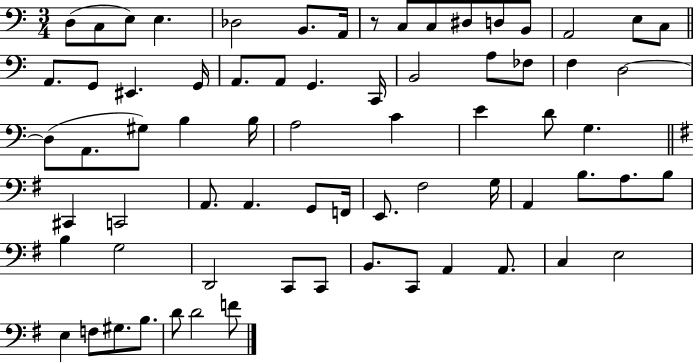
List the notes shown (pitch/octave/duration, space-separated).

D3/e C3/e E3/e E3/q. Db3/h B2/e. A2/s R/e C3/e C3/e D#3/e D3/e B2/e A2/h E3/e C3/e A2/e. G2/e E#2/q. G2/s A2/e. A2/e G2/q. C2/s B2/h A3/e Fb3/e F3/q D3/h D3/e A2/e. G#3/e B3/q B3/s A3/h C4/q E4/q D4/e G3/q. C#2/q C2/h A2/e. A2/q. G2/e F2/s E2/e. F#3/h G3/s A2/q B3/e. A3/e. B3/e B3/q G3/h D2/h C2/e C2/e B2/e. C2/e A2/q A2/e. C3/q E3/h E3/q F3/e G#3/e. B3/e. D4/e D4/h F4/e